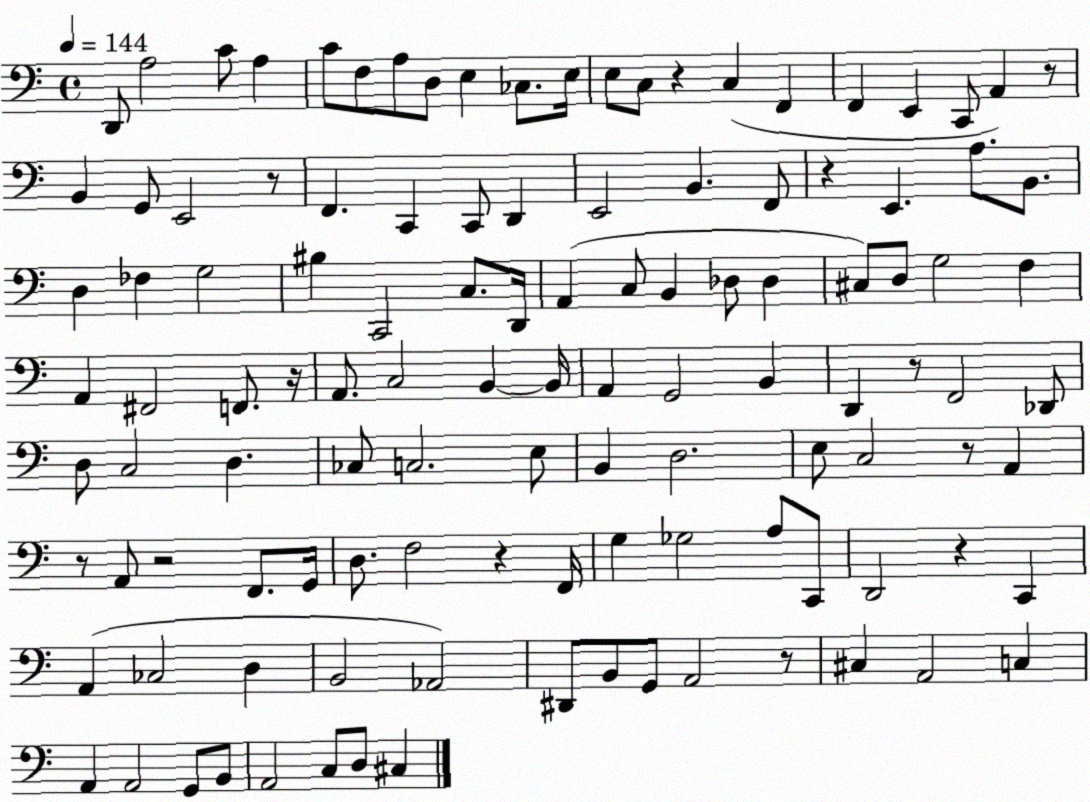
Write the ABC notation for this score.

X:1
T:
M:C
L:1/8
Q:1/4=144
K:C clef=bass
D,, A,4 C A,2 | C F, A, D, E,2 _C,3/2 E,/2 | E, C, z2 (C,2 F,,2 | F,,2 E,,2 C,, A,,2) z |
B,,2 G,, E,,4 z | F,,3 C,,2 C,, D,,2 | E,,4 B,,3 F,, | z2 E,,3 A,3/2 B,,3/2 |
D,2 _F,2 G,4 | ^B,2 C,,4 C,3/2 D,,/2 | (A,,2 C, B,,2 _D, _D,2 | ^C,) D, G,4 F,2 |
A,,2 ^F,,4 =F,,3/2 z/2 | A,,3/2 C,4 B,,2- B,,/2 | A,,2 G,,4 B,,2 | D,,2 z F,,4 _D,, |
D, C,4 D,3 | _C, =C,6 E, | B,,2 D,6 | E, C,4 z A,,2 |
z A,, z4 F,,3/2 G,,/2 | D,3/2 F,4 z2 F,,/2 | G,2 _G,4 A, C,, | D,,4 z2 C,,2 |
(A,,2 _C,4 D,2 | B,,4 _A,,4) | ^D,, B,, G,, A,,4 z | ^C,2 A,,4 =C,2 |
A,,2 A,,4 G,, B,, | A,,4 C, D, ^C,2 |]